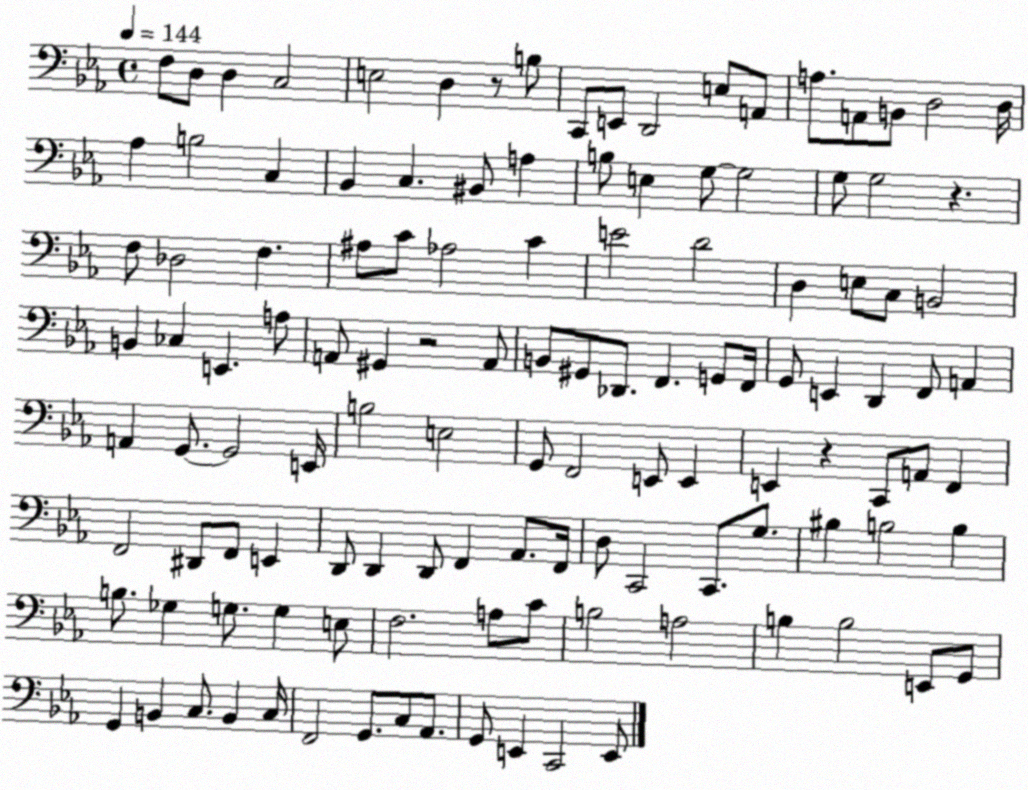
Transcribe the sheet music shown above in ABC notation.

X:1
T:
M:C
L:1/8
Q:1/4=144
K:Eb clef=bass
F, D, D,2 C,4 | =E,4 D,2 z =B, | C,, =E,, D,,4 =E, =A,, | =A,3/2 =A,, =B,, D,4 D,/2 |
A,2 =B,4 C,2 | B,,2 C,3 ^B,, =A,2 | =B, =E,2 G,- G,4 | G, G,4 z3 |
F, _D,4 F,3 | ^A, C _A,4 C2 | =E4 D4 | D,2 =E, C, =B,,4 |
=B,,2 _C,2 =E,,3 =A, | =A,, ^G,,2 z4 =A,, | =B,, ^G,, _D,,3/2 F,,3 =G,, F,,/2 | G,, =E,,2 D,,2 F,, =A,,2 |
=A,,2 G,,3/2- G,,4 =E,,/2 | =B,4 =E,4 | G,, F,,4 =E,, =E,,2 | =E,,2 z2 C,, =A,, F,,2 |
F,,4 ^D,, F,, =E,,2 | D,, D,,2 D,, F,,2 A,,3/2 F,,/2 | D, C,,4 C,,3/2 G,3/2 | ^B,2 =B,4 =B,2 |
=B,3/2 _G,2 =G,3/2 =G,2 =E, | F,6 =A, C | =B,4 =A,4 | =B,2 =B,4 =E,, G,, |
G,,2 =B,,2 C,3/2 =B,,2 C,/2 | F,,4 G,,3/2 C, A,,3/2 | G,, =E,,2 C,,4 =E,, |]